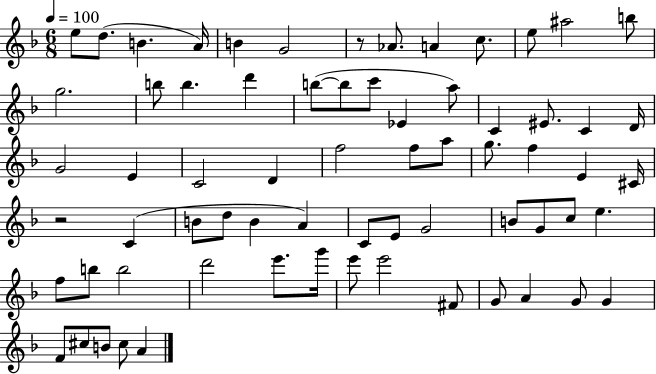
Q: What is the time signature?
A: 6/8